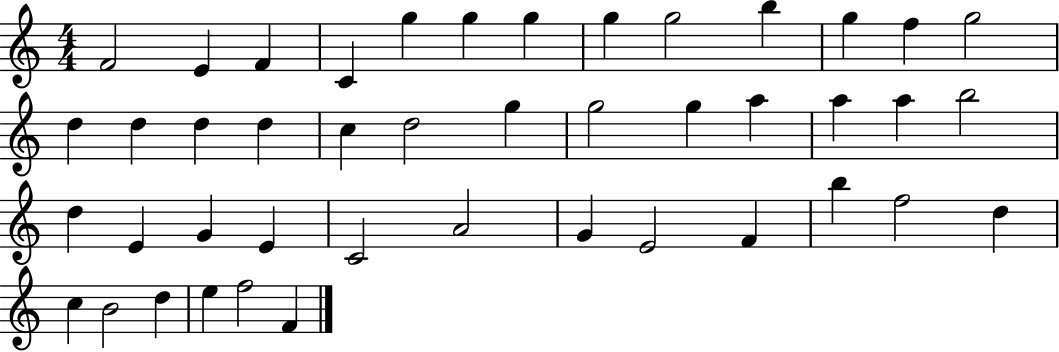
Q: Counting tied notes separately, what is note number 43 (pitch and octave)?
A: F5